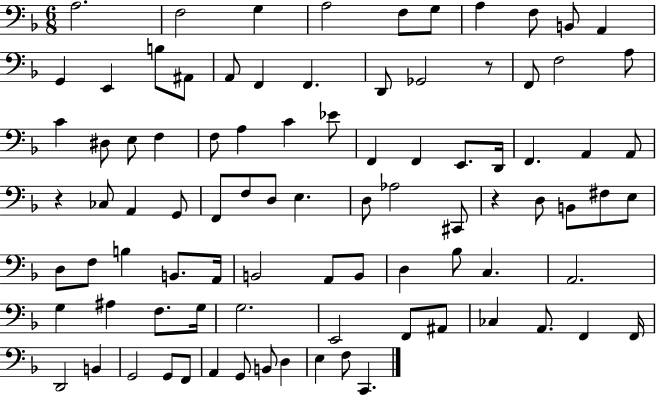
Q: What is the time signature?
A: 6/8